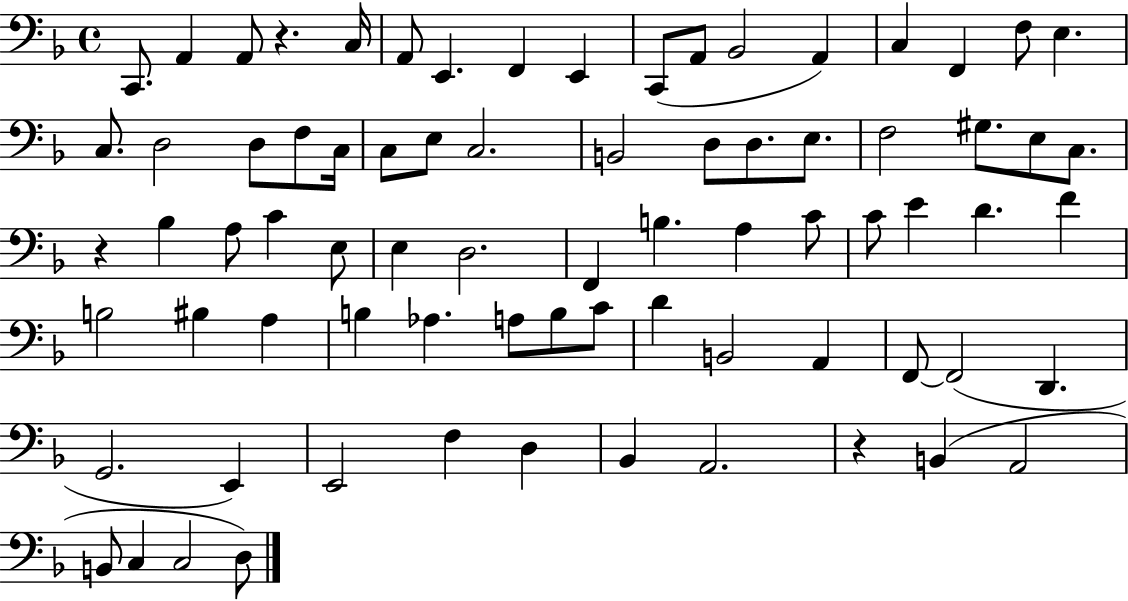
C2/e. A2/q A2/e R/q. C3/s A2/e E2/q. F2/q E2/q C2/e A2/e Bb2/h A2/q C3/q F2/q F3/e E3/q. C3/e. D3/h D3/e F3/e C3/s C3/e E3/e C3/h. B2/h D3/e D3/e. E3/e. F3/h G#3/e. E3/e C3/e. R/q Bb3/q A3/e C4/q E3/e E3/q D3/h. F2/q B3/q. A3/q C4/e C4/e E4/q D4/q. F4/q B3/h B#3/q A3/q B3/q Ab3/q. A3/e B3/e C4/e D4/q B2/h A2/q F2/e F2/h D2/q. G2/h. E2/q E2/h F3/q D3/q Bb2/q A2/h. R/q B2/q A2/h B2/e C3/q C3/h D3/e